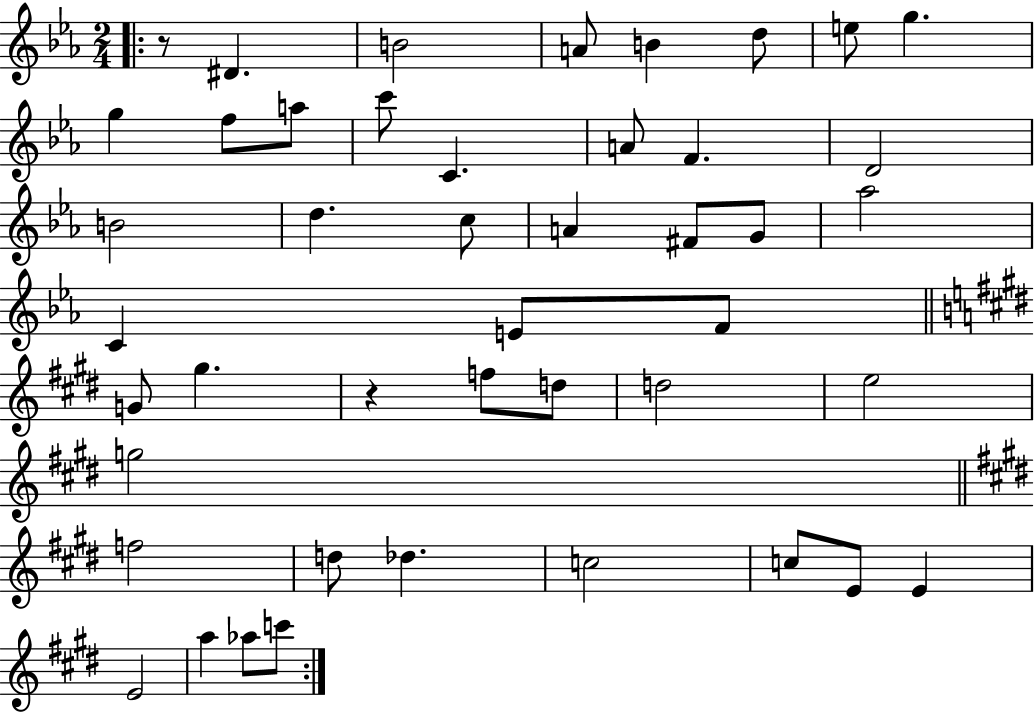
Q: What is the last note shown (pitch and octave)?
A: C6